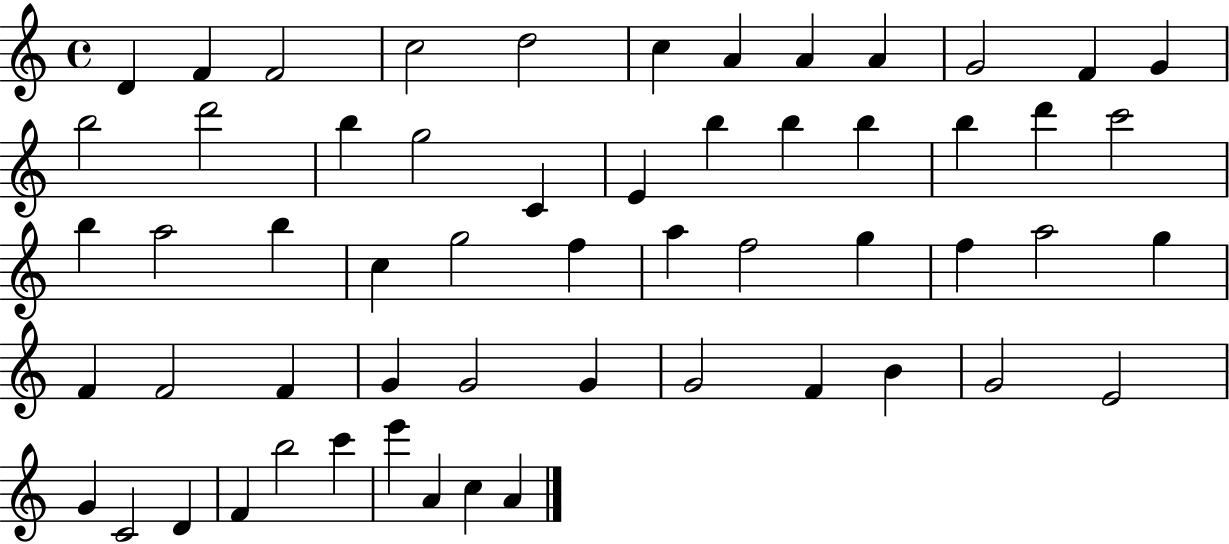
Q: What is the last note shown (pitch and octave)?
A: A4